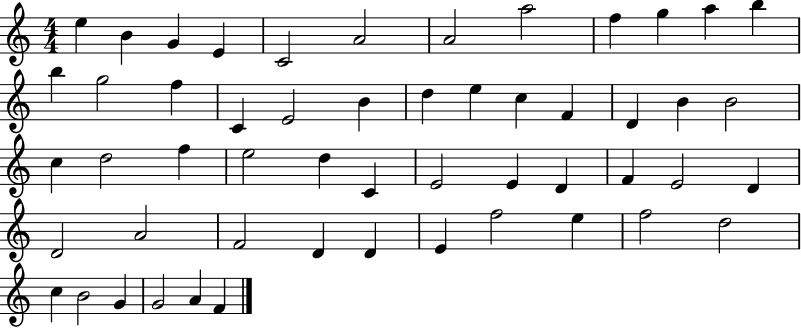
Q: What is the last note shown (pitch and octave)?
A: F4